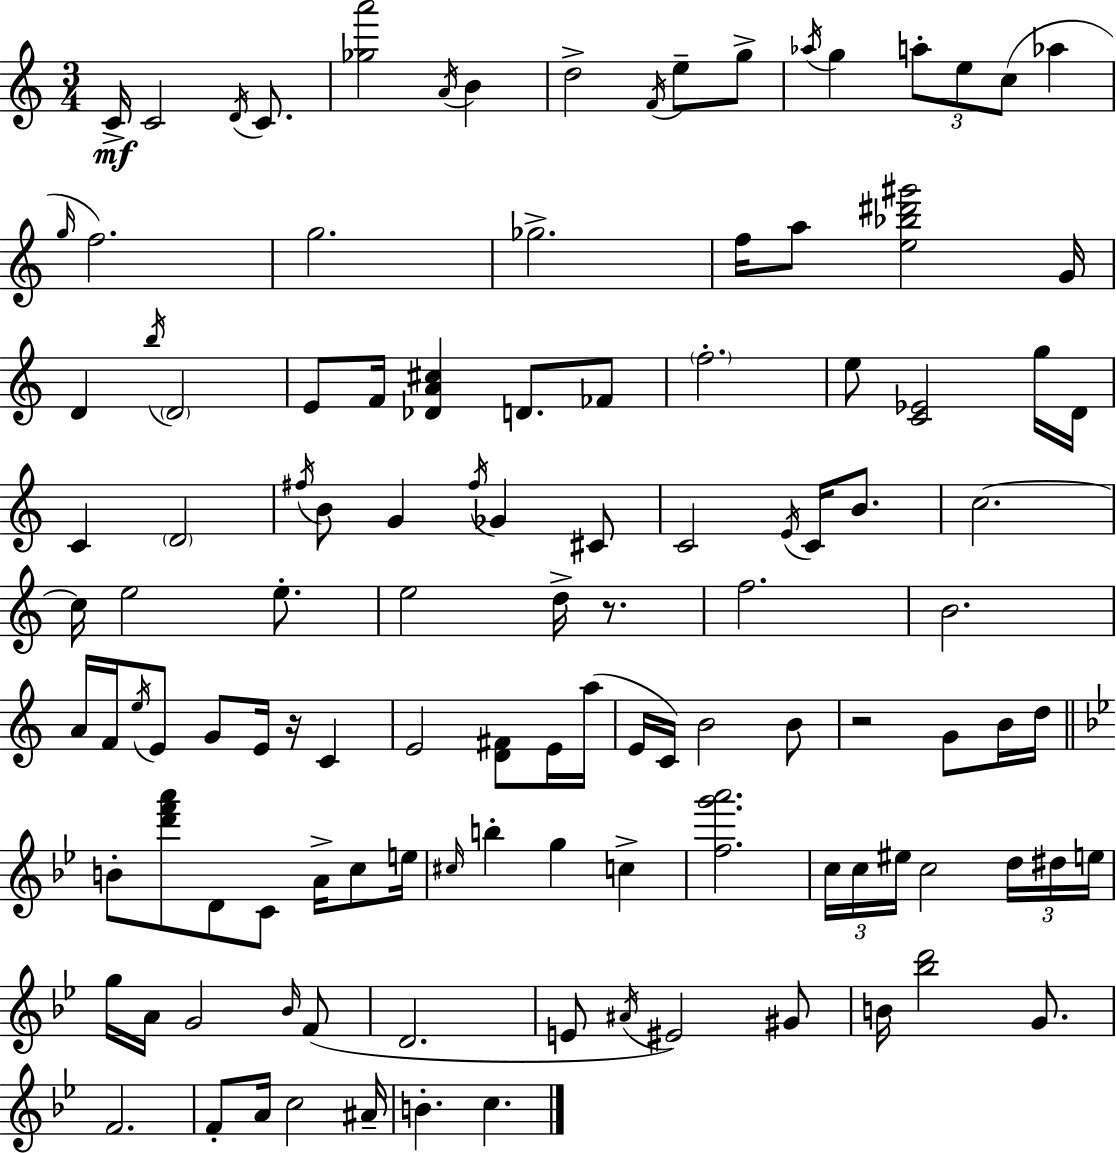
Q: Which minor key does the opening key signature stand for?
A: A minor